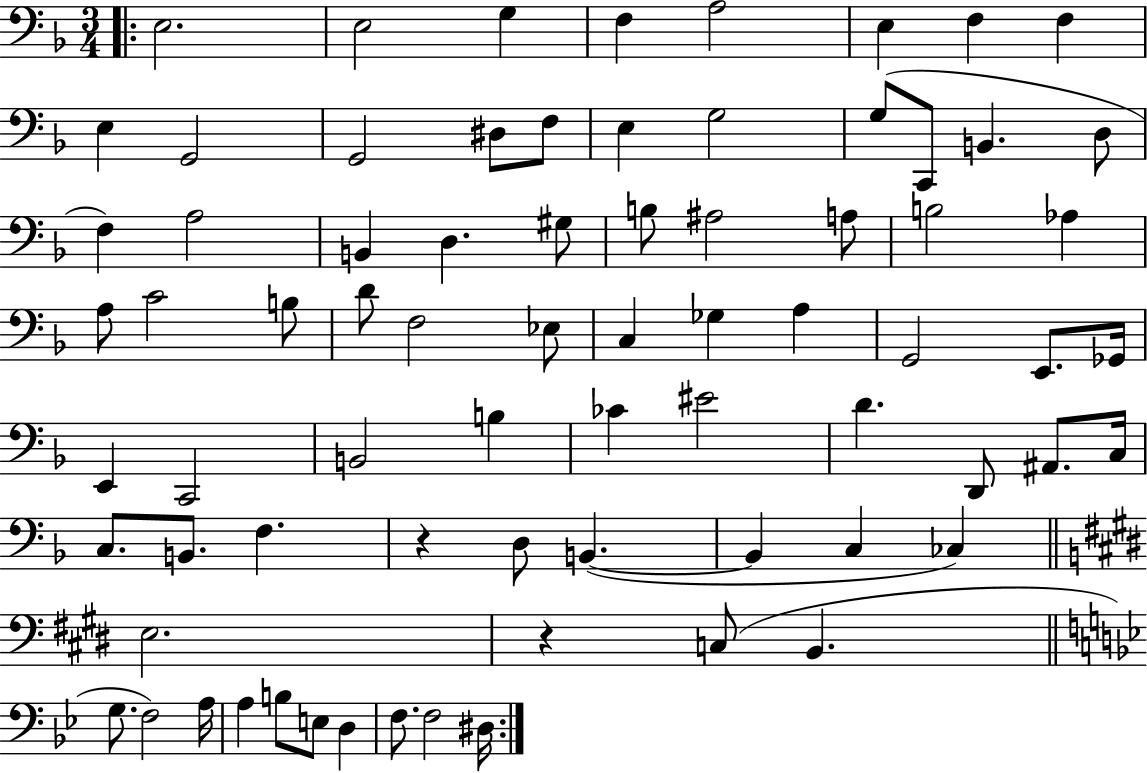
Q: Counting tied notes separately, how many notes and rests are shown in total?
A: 74